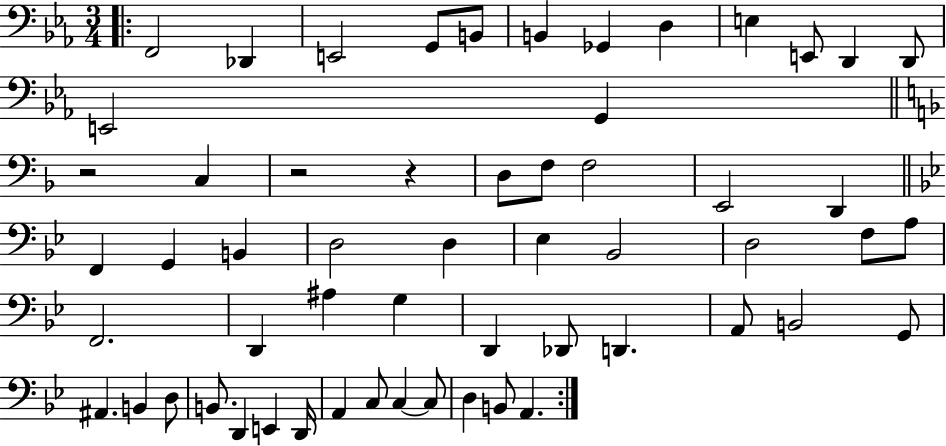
F2/h Db2/q E2/h G2/e B2/e B2/q Gb2/q D3/q E3/q E2/e D2/q D2/e E2/h G2/q R/h C3/q R/h R/q D3/e F3/e F3/h E2/h D2/q F2/q G2/q B2/q D3/h D3/q Eb3/q Bb2/h D3/h F3/e A3/e F2/h. D2/q A#3/q G3/q D2/q Db2/e D2/q. A2/e B2/h G2/e A#2/q. B2/q D3/e B2/e. D2/q E2/q D2/s A2/q C3/e C3/q C3/e D3/q B2/e A2/q.